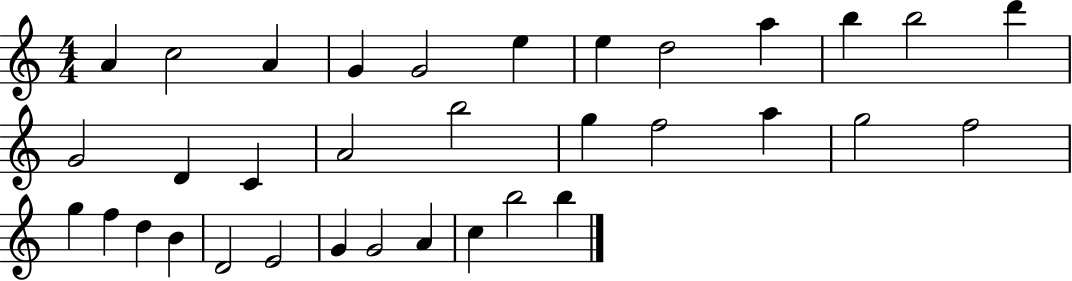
{
  \clef treble
  \numericTimeSignature
  \time 4/4
  \key c \major
  a'4 c''2 a'4 | g'4 g'2 e''4 | e''4 d''2 a''4 | b''4 b''2 d'''4 | \break g'2 d'4 c'4 | a'2 b''2 | g''4 f''2 a''4 | g''2 f''2 | \break g''4 f''4 d''4 b'4 | d'2 e'2 | g'4 g'2 a'4 | c''4 b''2 b''4 | \break \bar "|."
}